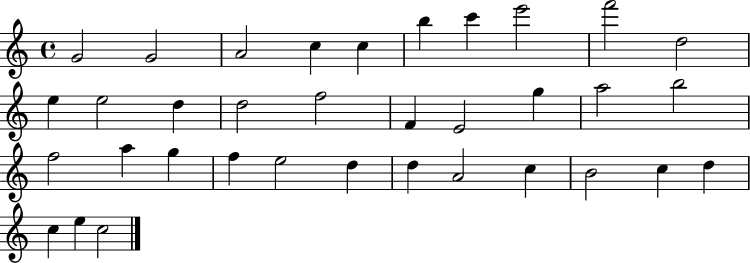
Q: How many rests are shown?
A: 0